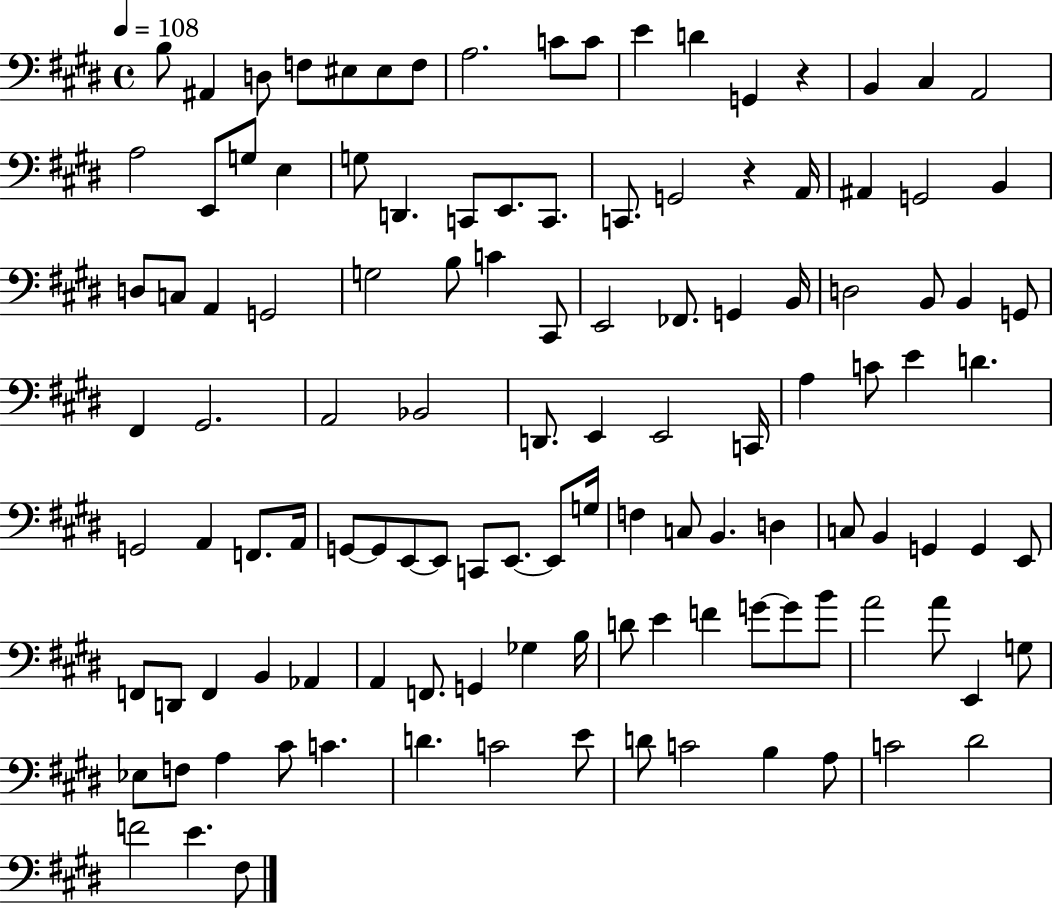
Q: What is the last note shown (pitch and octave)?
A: F#3